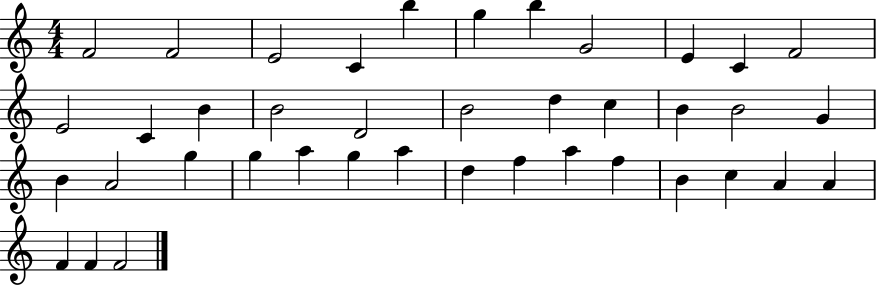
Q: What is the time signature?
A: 4/4